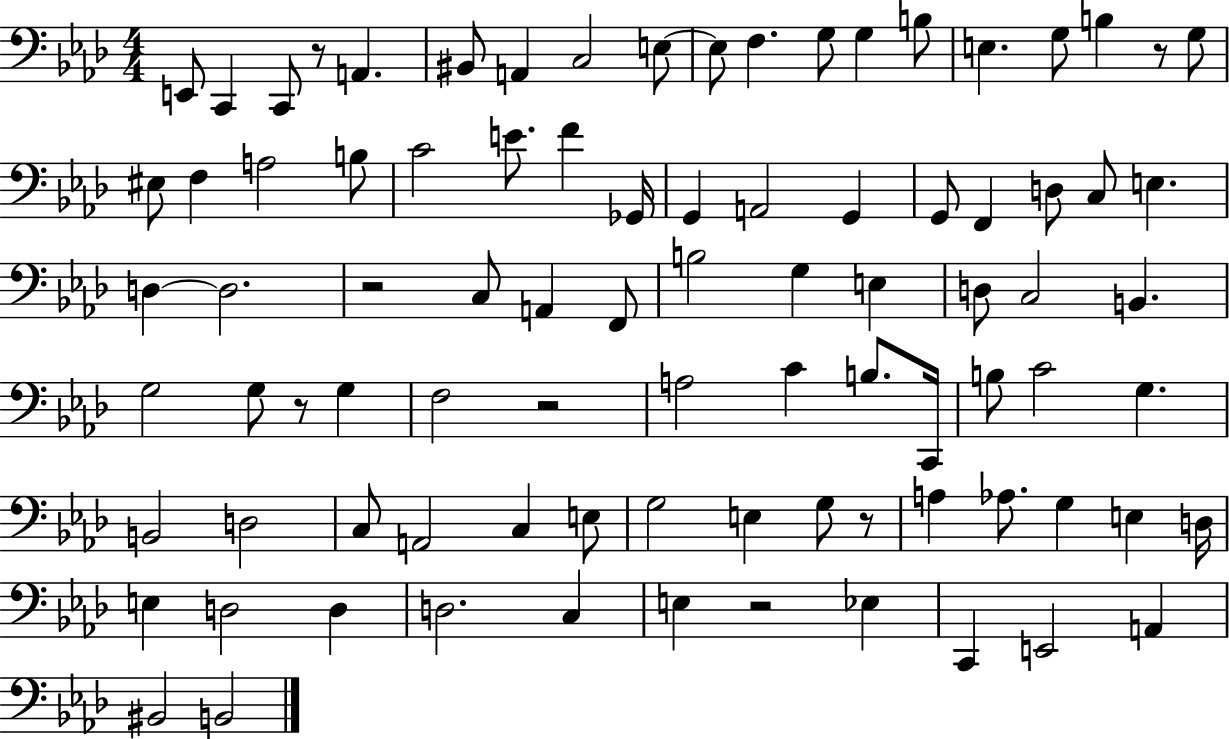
X:1
T:
M:4/4
L:1/8
K:Ab clef=bass
=E,, C,,2 C,, z =A,,3 | ^B,, =A,,2 C,4 =E,- | =E, F,3 G, G,2 =B, | =E,3 G, =B,2 z G, |
^E, F,2 =A,4 =B, | C4 =E3/2 F2 _G,,/2 | G,,2 =A,,4 G,,2 | G,, F,,2 =D, C, =E,3 |
=D,2- =D,6 | z4 C, =A,,2 F,, | =B,4 G,2 =E,2 | =D, C,4 =B,,3 |
G,4 G, z G,2 | F,4 z4 | =A,4 C2 =B,3/2 C,,/2 | =B, C4 G,3 |
=B,,4 =D,4 | C, =A,,4 C,2 =E, | G,4 =E,2 G, z | =A,2 _A,3/2 G,2 =E,2 =D,/2 |
=E,2 =D,4 =D,2 | =D,6 C,2 | =E,2 z4 _E,2 | C,,2 =E,,4 =A,,2 |
^B,,4 =B,,4 |]